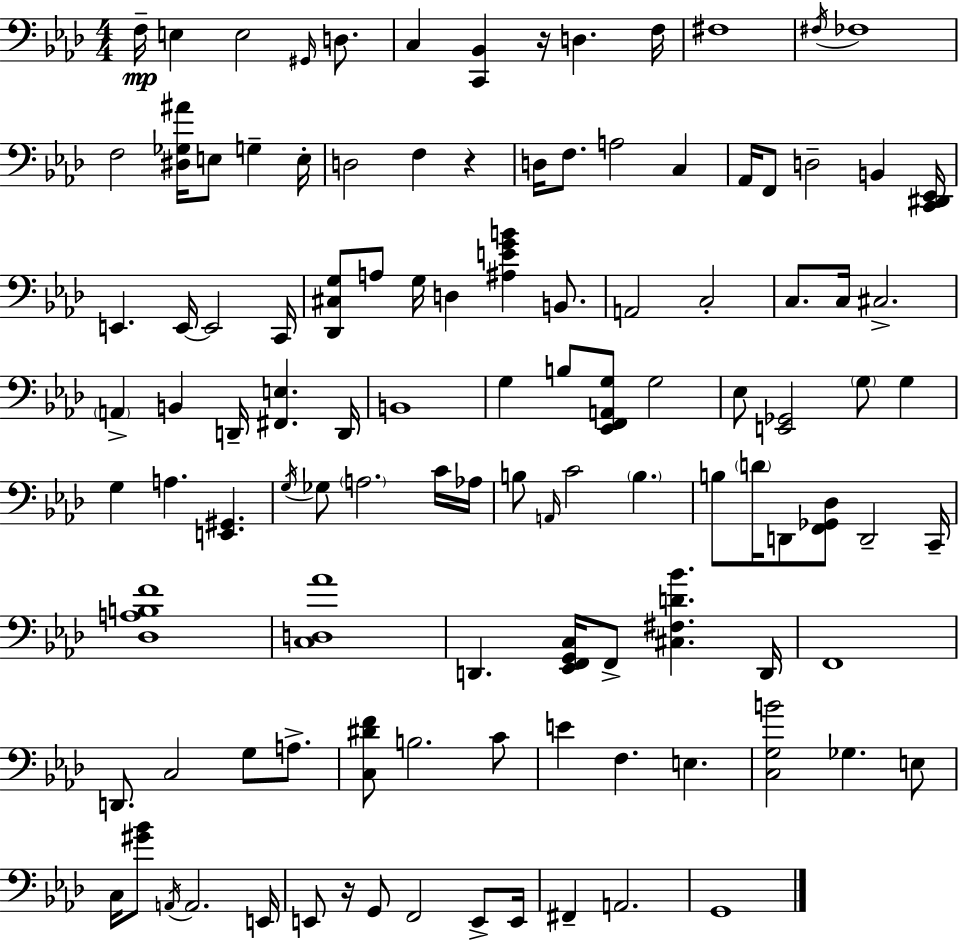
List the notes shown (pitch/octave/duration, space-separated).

F3/s E3/q E3/h {G#2/s} D3/e. C3/q [C2,Bb2]/q R/s D3/q. F3/s F#3/w {F#3/s} Fb3/w F3/h [D#3,Gb3,A#4]/s E3/e G3/q E3/s D3/h F3/q R/q D3/s F3/e. A3/h C3/q Ab2/s F2/e D3/h B2/q [C2,D#2,Eb2]/s E2/q. E2/s E2/h C2/s [Db2,C#3,G3]/e A3/e G3/s D3/q [A#3,E4,G4,B4]/q B2/e. A2/h C3/h C3/e. C3/s C#3/h. A2/q B2/q D2/s [F#2,E3]/q. D2/s B2/w G3/q B3/e [Eb2,F2,A2,G3]/e G3/h Eb3/e [E2,Gb2]/h G3/e G3/q G3/q A3/q. [E2,G#2]/q. {G3/s} Gb3/e A3/h. C4/s Ab3/s B3/e {A2/s} C4/h B3/q. B3/e D4/s D2/e [F2,Gb2,Db3]/e D2/h C2/s [Db3,A3,B3,F4]/w [C3,D3,Ab4]/w D2/q. [Eb2,F2,G2,C3]/s F2/e [C#3,F#3,D4,Bb4]/q. D2/s F2/w D2/e. C3/h G3/e A3/e. [C3,D#4,F4]/e B3/h. C4/e E4/q F3/q. E3/q. [C3,G3,B4]/h Gb3/q. E3/e C3/s [G#4,Bb4]/e {A2/s} A2/h. E2/s E2/e R/s G2/e F2/h E2/e E2/s F#2/q A2/h. G2/w